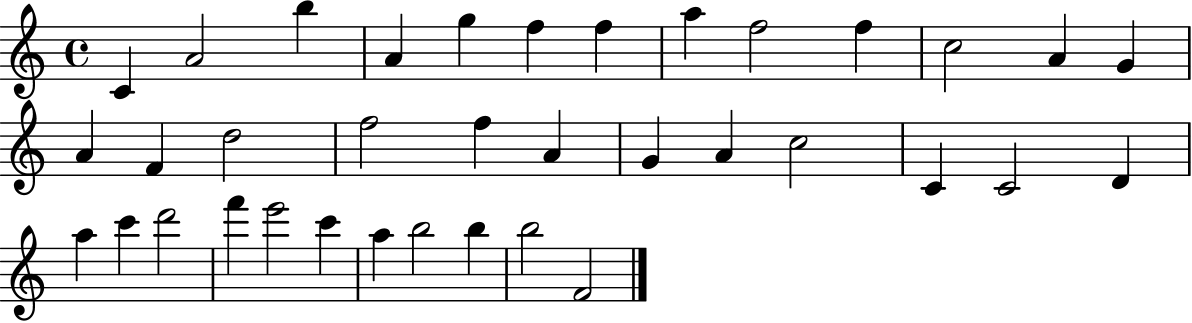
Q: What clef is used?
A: treble